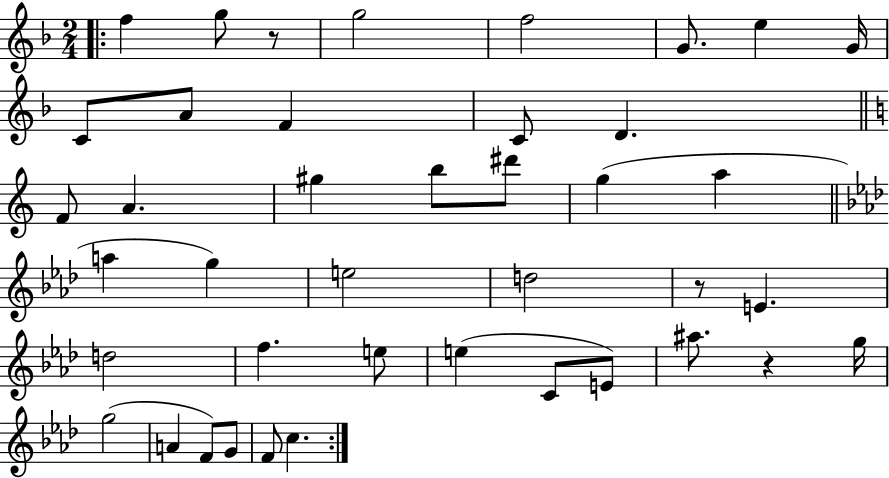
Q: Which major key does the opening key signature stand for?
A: F major